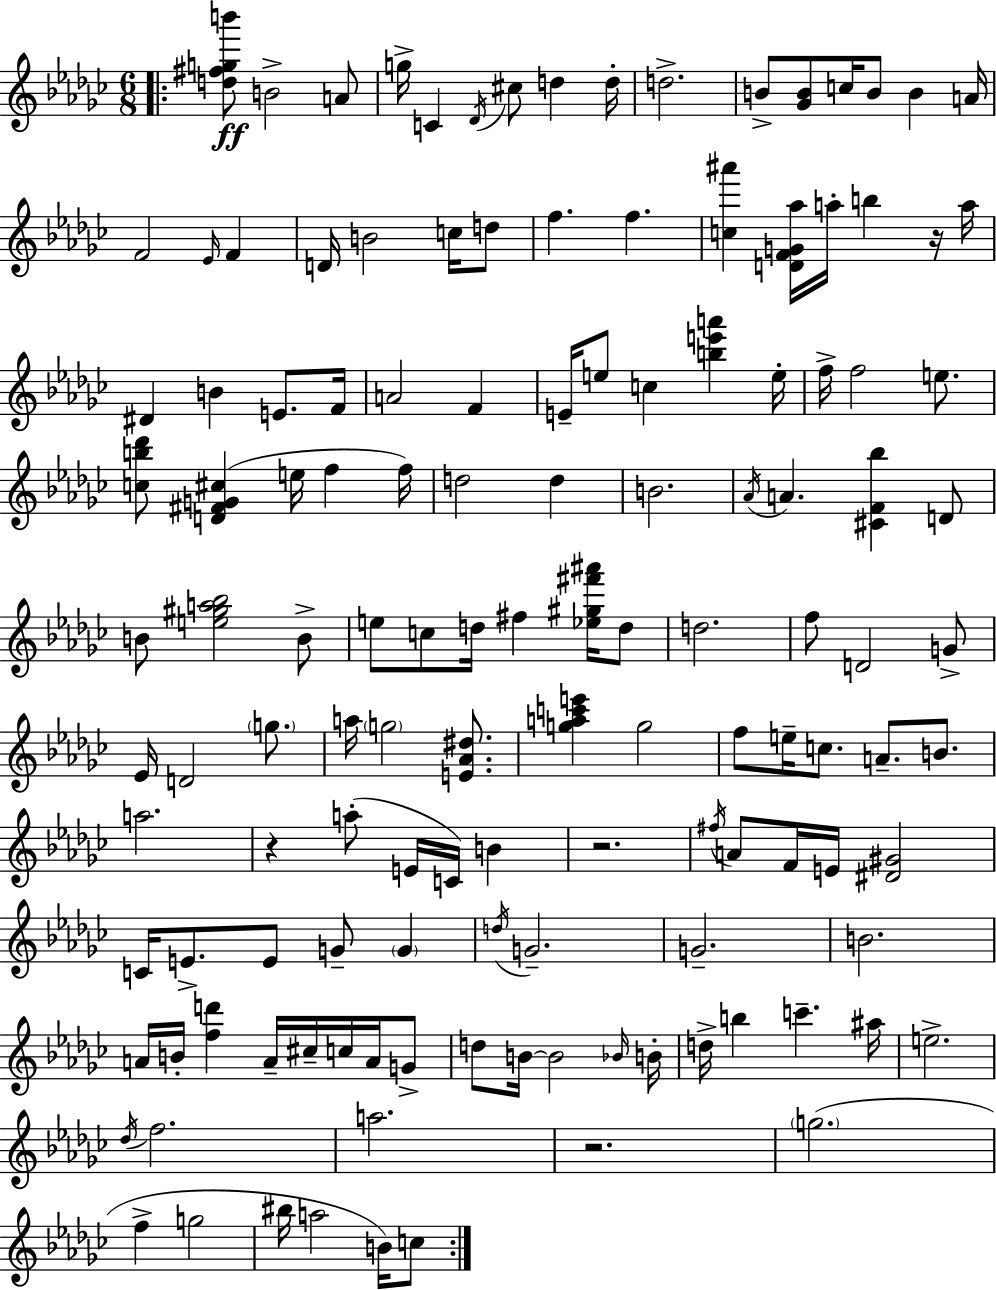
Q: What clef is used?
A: treble